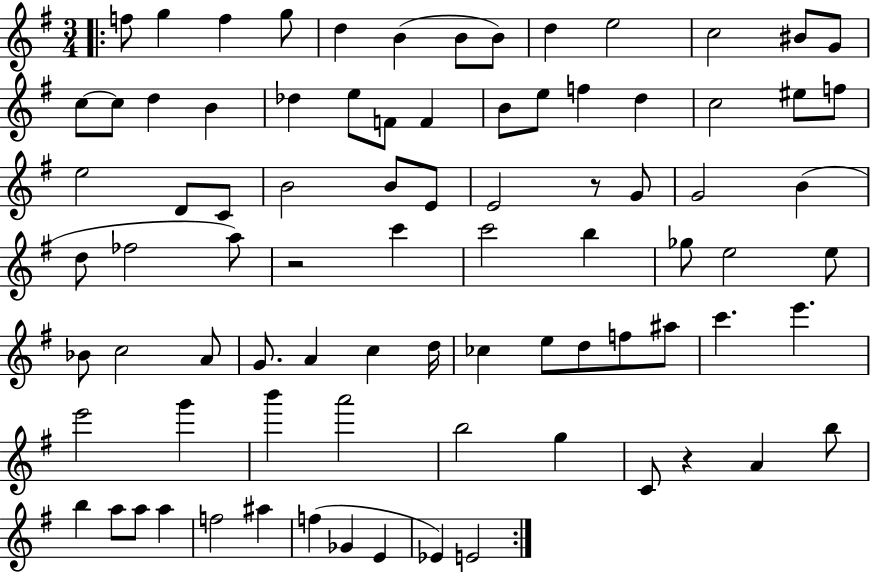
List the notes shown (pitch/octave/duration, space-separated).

F5/e G5/q F5/q G5/e D5/q B4/q B4/e B4/e D5/q E5/h C5/h B#4/e G4/e C5/e C5/e D5/q B4/q Db5/q E5/e F4/e F4/q B4/e E5/e F5/q D5/q C5/h E#5/e F5/e E5/h D4/e C4/e B4/h B4/e E4/e E4/h R/e G4/e G4/h B4/q D5/e Fb5/h A5/e R/h C6/q C6/h B5/q Gb5/e E5/h E5/e Bb4/e C5/h A4/e G4/e. A4/q C5/q D5/s Cb5/q E5/e D5/e F5/e A#5/e C6/q. E6/q. E6/h G6/q B6/q A6/h B5/h G5/q C4/e R/q A4/q B5/e B5/q A5/e A5/e A5/q F5/h A#5/q F5/q Gb4/q E4/q Eb4/q E4/h